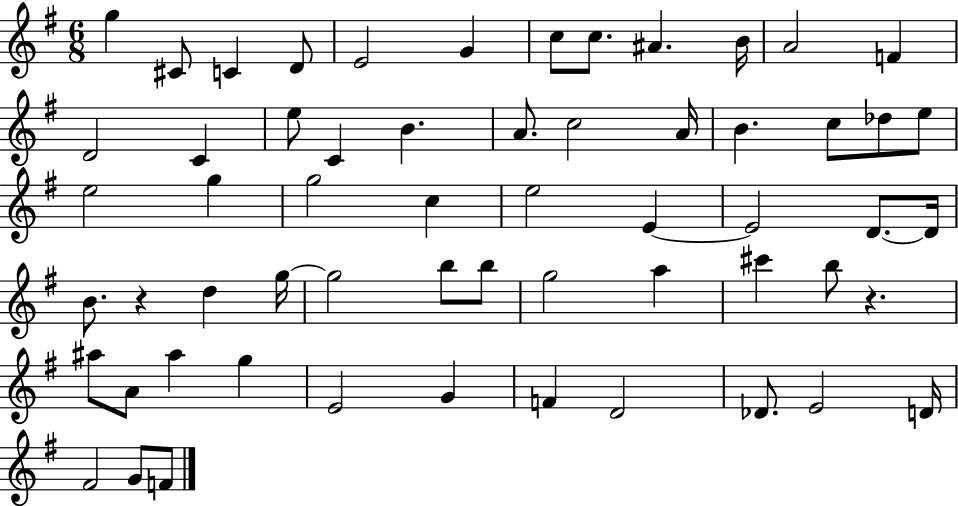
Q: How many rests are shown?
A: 2